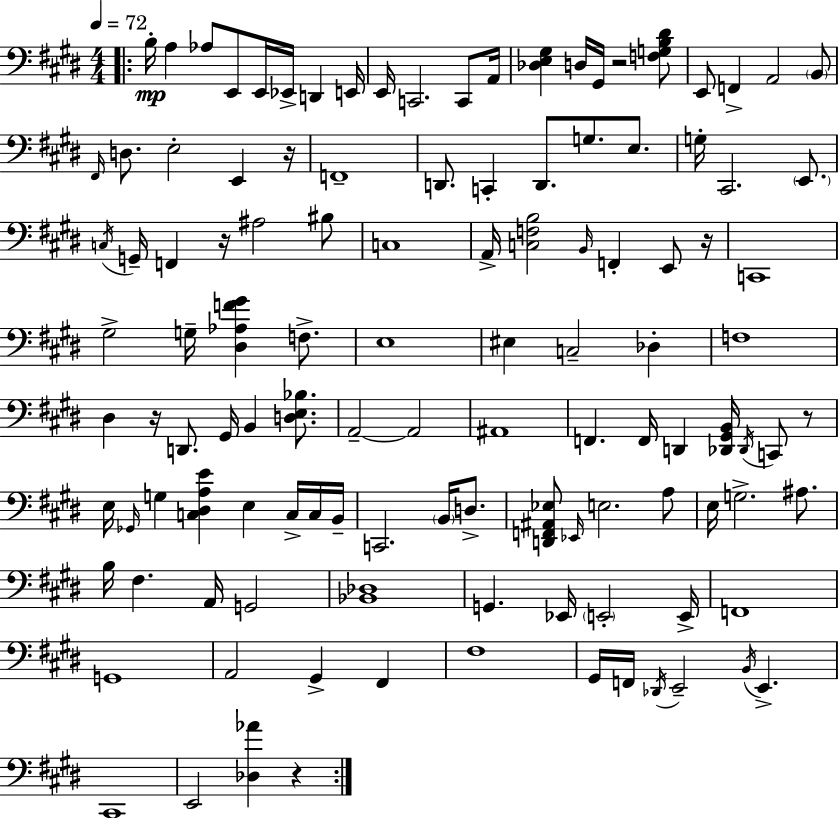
B3/s A3/q Ab3/e E2/e E2/s Eb2/s D2/q E2/s E2/s C2/h. C2/e A2/s [Db3,E3,G#3]/q D3/s G#2/s R/h [F3,G3,B3,D#4]/e E2/e F2/q A2/h B2/e {F#2/s} D3/e. E3/h E2/q R/s F2/w D2/e. C2/q D2/e. G3/e. E3/e. G3/s C#2/h. E2/e. {C3/s} G2/s F2/q R/s A#3/h B#3/e C3/w A2/s [C3,F3,B3]/h {B2/s} F2/q E2/e R/s C2/w G#3/h G3/s [D#3,Ab3,F4,G#4]/q F3/e. E3/w E#3/q C3/h Db3/q F3/w D#3/q R/s D2/e. G#2/s B2/q [D3,E3,Bb3]/e. A2/h A2/h A#2/w F2/q. F2/s D2/q [Db2,G#2,B2]/s {Db2/s} C2/e R/e E3/s {Gb2/s} G3/q [C3,D#3,A3,E4]/q E3/q C3/s C3/s B2/s C2/h. B2/s D3/e. [D2,F2,A#2,Eb3]/e {Eb2/s} E3/h. A3/e E3/s G3/h. A#3/e. B3/s F#3/q. A2/s G2/h [Bb2,Db3]/w G2/q. Eb2/s E2/h E2/s F2/w G2/w A2/h G#2/q F#2/q F#3/w G#2/s F2/s {Db2/s} E2/h {B2/s} E2/q. C#2/w E2/h [Db3,Ab4]/q R/q